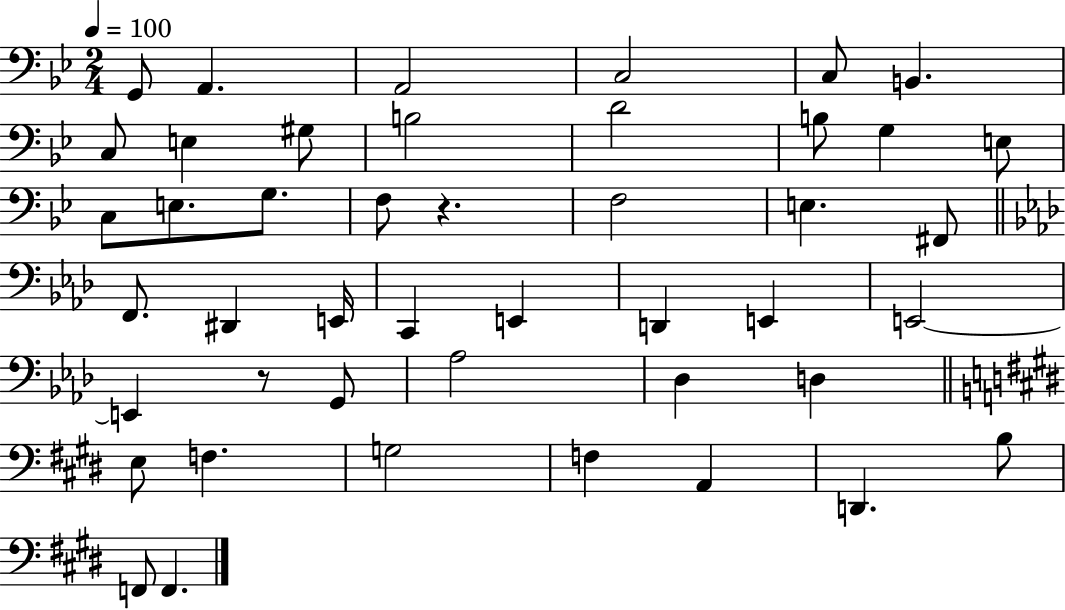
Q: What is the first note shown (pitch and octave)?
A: G2